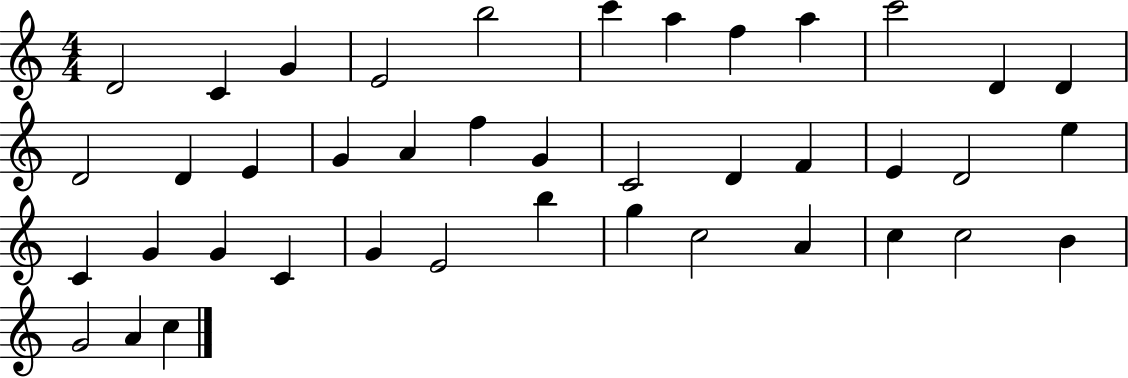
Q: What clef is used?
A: treble